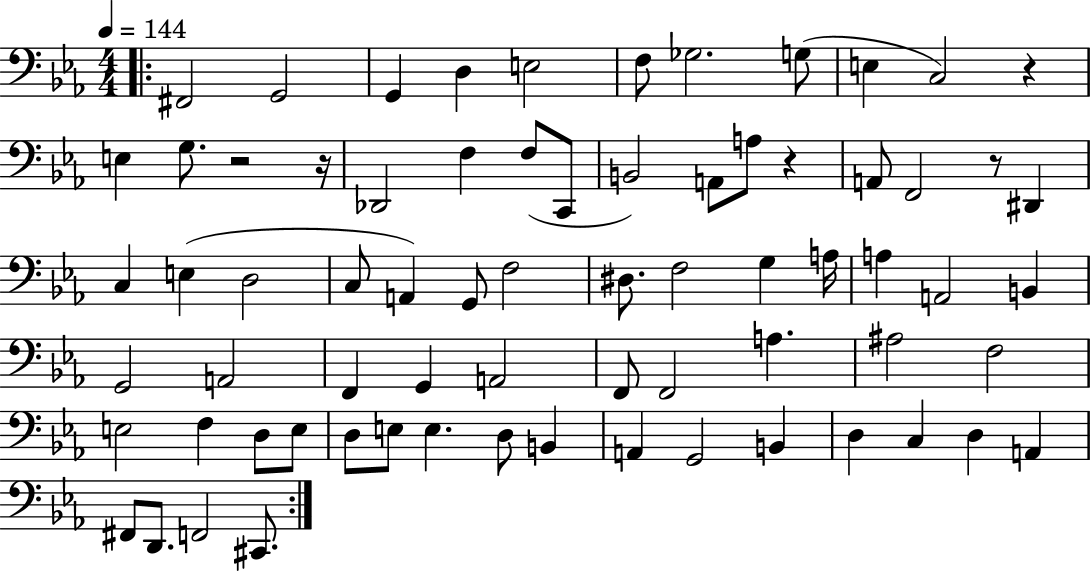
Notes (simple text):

F#2/h G2/h G2/q D3/q E3/h F3/e Gb3/h. G3/e E3/q C3/h R/q E3/q G3/e. R/h R/s Db2/h F3/q F3/e C2/e B2/h A2/e A3/e R/q A2/e F2/h R/e D#2/q C3/q E3/q D3/h C3/e A2/q G2/e F3/h D#3/e. F3/h G3/q A3/s A3/q A2/h B2/q G2/h A2/h F2/q G2/q A2/h F2/e F2/h A3/q. A#3/h F3/h E3/h F3/q D3/e E3/e D3/e E3/e E3/q. D3/e B2/q A2/q G2/h B2/q D3/q C3/q D3/q A2/q F#2/e D2/e. F2/h C#2/e.